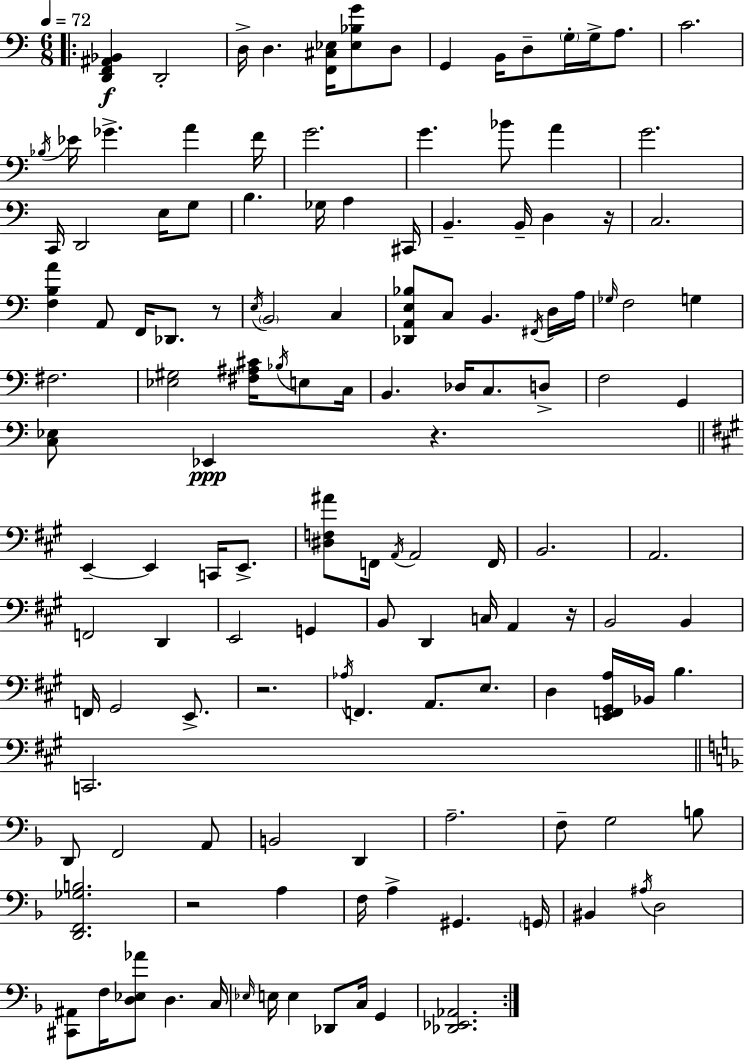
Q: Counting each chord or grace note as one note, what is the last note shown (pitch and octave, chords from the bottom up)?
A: [Db2,Eb2,Ab2]